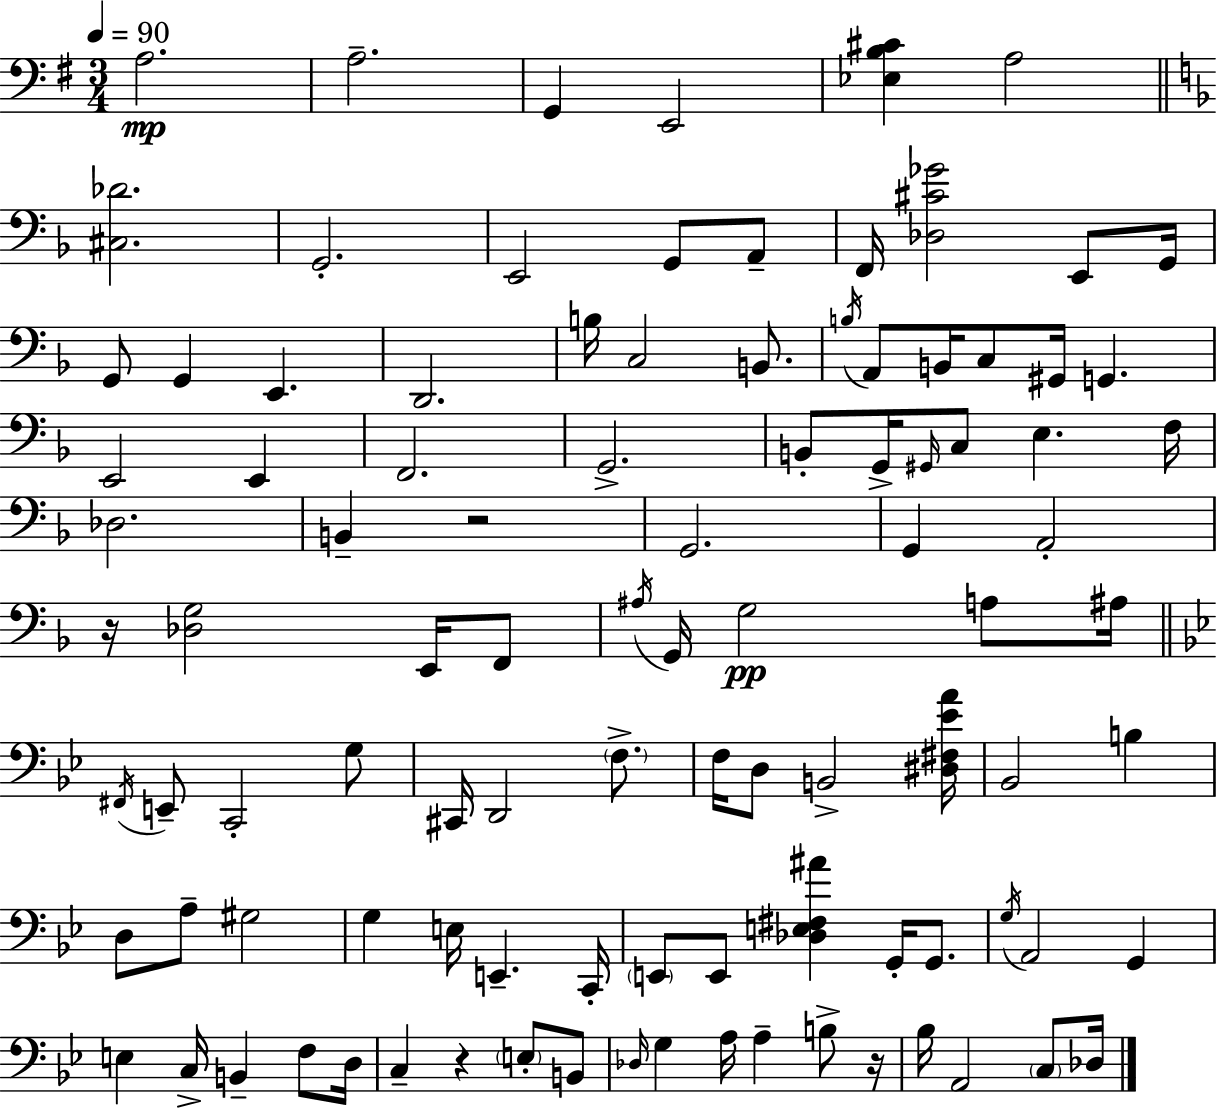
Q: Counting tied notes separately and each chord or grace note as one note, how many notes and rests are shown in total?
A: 100